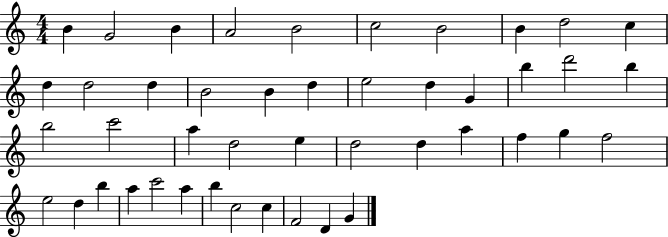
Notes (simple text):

B4/q G4/h B4/q A4/h B4/h C5/h B4/h B4/q D5/h C5/q D5/q D5/h D5/q B4/h B4/q D5/q E5/h D5/q G4/q B5/q D6/h B5/q B5/h C6/h A5/q D5/h E5/q D5/h D5/q A5/q F5/q G5/q F5/h E5/h D5/q B5/q A5/q C6/h A5/q B5/q C5/h C5/q F4/h D4/q G4/q